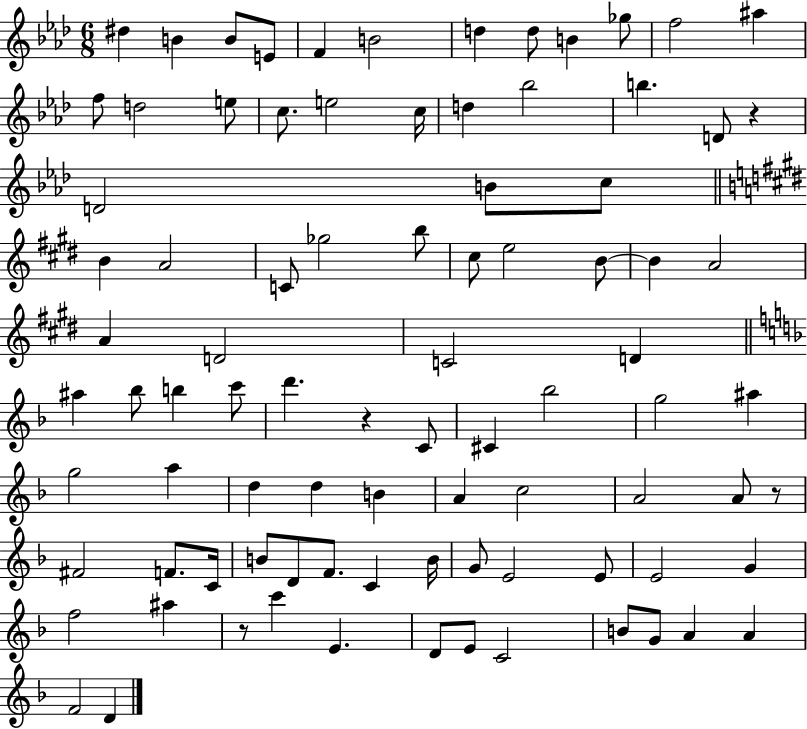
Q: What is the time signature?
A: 6/8